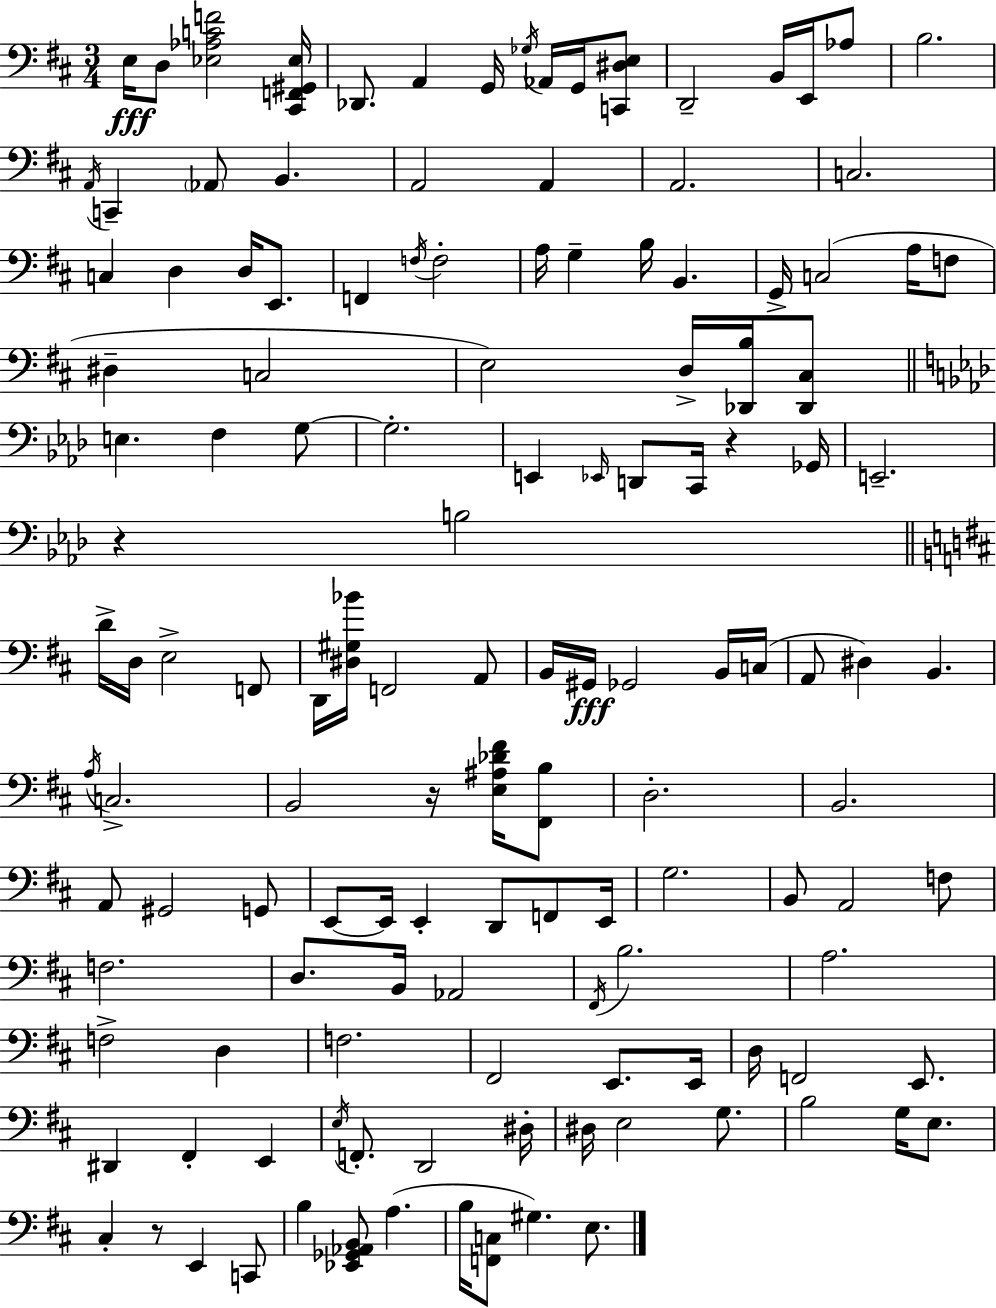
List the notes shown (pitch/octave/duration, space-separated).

E3/s D3/e [Eb3,Ab3,C4,F4]/h [C#2,F2,G#2,Eb3]/s Db2/e. A2/q G2/s {Gb3/s} Ab2/s G2/s [C2,D#3,E3]/e D2/h B2/s E2/s Ab3/e B3/h. {A2/s} C2/q Ab2/e B2/q. A2/h A2/q A2/h. C3/h. C3/q D3/q D3/s E2/e. F2/q {F3/s} F3/h A3/s G3/q B3/s B2/q. G2/s C3/h A3/s F3/e D#3/q C3/h E3/h D3/s [Db2,B3]/s [Db2,C#3]/e E3/q. F3/q G3/e G3/h. E2/q {Eb2/s} D2/e C2/s R/q Gb2/s E2/h. R/q B3/h D4/s D3/s E3/h F2/e D2/s [D#3,G#3,Bb4]/s F2/h A2/e B2/s G#2/s Gb2/h B2/s C3/s A2/e D#3/q B2/q. {A3/s} C3/h. B2/h R/s [E3,A#3,Db4,F#4]/s [F#2,B3]/e D3/h. B2/h. A2/e G#2/h G2/e E2/e E2/s E2/q D2/e F2/e E2/s G3/h. B2/e A2/h F3/e F3/h. D3/e. B2/s Ab2/h {F#2/s} B3/h. A3/h. F3/h D3/q F3/h. F#2/h E2/e. E2/s D3/s F2/h E2/e. D#2/q F#2/q E2/q {E3/s} F2/e. D2/h D#3/s D#3/s E3/h G3/e. B3/h G3/s E3/e. C#3/q R/e E2/q C2/e B3/q [Eb2,Gb2,Ab2,B2]/e A3/q. B3/s [F2,C3]/e G#3/q. E3/e.